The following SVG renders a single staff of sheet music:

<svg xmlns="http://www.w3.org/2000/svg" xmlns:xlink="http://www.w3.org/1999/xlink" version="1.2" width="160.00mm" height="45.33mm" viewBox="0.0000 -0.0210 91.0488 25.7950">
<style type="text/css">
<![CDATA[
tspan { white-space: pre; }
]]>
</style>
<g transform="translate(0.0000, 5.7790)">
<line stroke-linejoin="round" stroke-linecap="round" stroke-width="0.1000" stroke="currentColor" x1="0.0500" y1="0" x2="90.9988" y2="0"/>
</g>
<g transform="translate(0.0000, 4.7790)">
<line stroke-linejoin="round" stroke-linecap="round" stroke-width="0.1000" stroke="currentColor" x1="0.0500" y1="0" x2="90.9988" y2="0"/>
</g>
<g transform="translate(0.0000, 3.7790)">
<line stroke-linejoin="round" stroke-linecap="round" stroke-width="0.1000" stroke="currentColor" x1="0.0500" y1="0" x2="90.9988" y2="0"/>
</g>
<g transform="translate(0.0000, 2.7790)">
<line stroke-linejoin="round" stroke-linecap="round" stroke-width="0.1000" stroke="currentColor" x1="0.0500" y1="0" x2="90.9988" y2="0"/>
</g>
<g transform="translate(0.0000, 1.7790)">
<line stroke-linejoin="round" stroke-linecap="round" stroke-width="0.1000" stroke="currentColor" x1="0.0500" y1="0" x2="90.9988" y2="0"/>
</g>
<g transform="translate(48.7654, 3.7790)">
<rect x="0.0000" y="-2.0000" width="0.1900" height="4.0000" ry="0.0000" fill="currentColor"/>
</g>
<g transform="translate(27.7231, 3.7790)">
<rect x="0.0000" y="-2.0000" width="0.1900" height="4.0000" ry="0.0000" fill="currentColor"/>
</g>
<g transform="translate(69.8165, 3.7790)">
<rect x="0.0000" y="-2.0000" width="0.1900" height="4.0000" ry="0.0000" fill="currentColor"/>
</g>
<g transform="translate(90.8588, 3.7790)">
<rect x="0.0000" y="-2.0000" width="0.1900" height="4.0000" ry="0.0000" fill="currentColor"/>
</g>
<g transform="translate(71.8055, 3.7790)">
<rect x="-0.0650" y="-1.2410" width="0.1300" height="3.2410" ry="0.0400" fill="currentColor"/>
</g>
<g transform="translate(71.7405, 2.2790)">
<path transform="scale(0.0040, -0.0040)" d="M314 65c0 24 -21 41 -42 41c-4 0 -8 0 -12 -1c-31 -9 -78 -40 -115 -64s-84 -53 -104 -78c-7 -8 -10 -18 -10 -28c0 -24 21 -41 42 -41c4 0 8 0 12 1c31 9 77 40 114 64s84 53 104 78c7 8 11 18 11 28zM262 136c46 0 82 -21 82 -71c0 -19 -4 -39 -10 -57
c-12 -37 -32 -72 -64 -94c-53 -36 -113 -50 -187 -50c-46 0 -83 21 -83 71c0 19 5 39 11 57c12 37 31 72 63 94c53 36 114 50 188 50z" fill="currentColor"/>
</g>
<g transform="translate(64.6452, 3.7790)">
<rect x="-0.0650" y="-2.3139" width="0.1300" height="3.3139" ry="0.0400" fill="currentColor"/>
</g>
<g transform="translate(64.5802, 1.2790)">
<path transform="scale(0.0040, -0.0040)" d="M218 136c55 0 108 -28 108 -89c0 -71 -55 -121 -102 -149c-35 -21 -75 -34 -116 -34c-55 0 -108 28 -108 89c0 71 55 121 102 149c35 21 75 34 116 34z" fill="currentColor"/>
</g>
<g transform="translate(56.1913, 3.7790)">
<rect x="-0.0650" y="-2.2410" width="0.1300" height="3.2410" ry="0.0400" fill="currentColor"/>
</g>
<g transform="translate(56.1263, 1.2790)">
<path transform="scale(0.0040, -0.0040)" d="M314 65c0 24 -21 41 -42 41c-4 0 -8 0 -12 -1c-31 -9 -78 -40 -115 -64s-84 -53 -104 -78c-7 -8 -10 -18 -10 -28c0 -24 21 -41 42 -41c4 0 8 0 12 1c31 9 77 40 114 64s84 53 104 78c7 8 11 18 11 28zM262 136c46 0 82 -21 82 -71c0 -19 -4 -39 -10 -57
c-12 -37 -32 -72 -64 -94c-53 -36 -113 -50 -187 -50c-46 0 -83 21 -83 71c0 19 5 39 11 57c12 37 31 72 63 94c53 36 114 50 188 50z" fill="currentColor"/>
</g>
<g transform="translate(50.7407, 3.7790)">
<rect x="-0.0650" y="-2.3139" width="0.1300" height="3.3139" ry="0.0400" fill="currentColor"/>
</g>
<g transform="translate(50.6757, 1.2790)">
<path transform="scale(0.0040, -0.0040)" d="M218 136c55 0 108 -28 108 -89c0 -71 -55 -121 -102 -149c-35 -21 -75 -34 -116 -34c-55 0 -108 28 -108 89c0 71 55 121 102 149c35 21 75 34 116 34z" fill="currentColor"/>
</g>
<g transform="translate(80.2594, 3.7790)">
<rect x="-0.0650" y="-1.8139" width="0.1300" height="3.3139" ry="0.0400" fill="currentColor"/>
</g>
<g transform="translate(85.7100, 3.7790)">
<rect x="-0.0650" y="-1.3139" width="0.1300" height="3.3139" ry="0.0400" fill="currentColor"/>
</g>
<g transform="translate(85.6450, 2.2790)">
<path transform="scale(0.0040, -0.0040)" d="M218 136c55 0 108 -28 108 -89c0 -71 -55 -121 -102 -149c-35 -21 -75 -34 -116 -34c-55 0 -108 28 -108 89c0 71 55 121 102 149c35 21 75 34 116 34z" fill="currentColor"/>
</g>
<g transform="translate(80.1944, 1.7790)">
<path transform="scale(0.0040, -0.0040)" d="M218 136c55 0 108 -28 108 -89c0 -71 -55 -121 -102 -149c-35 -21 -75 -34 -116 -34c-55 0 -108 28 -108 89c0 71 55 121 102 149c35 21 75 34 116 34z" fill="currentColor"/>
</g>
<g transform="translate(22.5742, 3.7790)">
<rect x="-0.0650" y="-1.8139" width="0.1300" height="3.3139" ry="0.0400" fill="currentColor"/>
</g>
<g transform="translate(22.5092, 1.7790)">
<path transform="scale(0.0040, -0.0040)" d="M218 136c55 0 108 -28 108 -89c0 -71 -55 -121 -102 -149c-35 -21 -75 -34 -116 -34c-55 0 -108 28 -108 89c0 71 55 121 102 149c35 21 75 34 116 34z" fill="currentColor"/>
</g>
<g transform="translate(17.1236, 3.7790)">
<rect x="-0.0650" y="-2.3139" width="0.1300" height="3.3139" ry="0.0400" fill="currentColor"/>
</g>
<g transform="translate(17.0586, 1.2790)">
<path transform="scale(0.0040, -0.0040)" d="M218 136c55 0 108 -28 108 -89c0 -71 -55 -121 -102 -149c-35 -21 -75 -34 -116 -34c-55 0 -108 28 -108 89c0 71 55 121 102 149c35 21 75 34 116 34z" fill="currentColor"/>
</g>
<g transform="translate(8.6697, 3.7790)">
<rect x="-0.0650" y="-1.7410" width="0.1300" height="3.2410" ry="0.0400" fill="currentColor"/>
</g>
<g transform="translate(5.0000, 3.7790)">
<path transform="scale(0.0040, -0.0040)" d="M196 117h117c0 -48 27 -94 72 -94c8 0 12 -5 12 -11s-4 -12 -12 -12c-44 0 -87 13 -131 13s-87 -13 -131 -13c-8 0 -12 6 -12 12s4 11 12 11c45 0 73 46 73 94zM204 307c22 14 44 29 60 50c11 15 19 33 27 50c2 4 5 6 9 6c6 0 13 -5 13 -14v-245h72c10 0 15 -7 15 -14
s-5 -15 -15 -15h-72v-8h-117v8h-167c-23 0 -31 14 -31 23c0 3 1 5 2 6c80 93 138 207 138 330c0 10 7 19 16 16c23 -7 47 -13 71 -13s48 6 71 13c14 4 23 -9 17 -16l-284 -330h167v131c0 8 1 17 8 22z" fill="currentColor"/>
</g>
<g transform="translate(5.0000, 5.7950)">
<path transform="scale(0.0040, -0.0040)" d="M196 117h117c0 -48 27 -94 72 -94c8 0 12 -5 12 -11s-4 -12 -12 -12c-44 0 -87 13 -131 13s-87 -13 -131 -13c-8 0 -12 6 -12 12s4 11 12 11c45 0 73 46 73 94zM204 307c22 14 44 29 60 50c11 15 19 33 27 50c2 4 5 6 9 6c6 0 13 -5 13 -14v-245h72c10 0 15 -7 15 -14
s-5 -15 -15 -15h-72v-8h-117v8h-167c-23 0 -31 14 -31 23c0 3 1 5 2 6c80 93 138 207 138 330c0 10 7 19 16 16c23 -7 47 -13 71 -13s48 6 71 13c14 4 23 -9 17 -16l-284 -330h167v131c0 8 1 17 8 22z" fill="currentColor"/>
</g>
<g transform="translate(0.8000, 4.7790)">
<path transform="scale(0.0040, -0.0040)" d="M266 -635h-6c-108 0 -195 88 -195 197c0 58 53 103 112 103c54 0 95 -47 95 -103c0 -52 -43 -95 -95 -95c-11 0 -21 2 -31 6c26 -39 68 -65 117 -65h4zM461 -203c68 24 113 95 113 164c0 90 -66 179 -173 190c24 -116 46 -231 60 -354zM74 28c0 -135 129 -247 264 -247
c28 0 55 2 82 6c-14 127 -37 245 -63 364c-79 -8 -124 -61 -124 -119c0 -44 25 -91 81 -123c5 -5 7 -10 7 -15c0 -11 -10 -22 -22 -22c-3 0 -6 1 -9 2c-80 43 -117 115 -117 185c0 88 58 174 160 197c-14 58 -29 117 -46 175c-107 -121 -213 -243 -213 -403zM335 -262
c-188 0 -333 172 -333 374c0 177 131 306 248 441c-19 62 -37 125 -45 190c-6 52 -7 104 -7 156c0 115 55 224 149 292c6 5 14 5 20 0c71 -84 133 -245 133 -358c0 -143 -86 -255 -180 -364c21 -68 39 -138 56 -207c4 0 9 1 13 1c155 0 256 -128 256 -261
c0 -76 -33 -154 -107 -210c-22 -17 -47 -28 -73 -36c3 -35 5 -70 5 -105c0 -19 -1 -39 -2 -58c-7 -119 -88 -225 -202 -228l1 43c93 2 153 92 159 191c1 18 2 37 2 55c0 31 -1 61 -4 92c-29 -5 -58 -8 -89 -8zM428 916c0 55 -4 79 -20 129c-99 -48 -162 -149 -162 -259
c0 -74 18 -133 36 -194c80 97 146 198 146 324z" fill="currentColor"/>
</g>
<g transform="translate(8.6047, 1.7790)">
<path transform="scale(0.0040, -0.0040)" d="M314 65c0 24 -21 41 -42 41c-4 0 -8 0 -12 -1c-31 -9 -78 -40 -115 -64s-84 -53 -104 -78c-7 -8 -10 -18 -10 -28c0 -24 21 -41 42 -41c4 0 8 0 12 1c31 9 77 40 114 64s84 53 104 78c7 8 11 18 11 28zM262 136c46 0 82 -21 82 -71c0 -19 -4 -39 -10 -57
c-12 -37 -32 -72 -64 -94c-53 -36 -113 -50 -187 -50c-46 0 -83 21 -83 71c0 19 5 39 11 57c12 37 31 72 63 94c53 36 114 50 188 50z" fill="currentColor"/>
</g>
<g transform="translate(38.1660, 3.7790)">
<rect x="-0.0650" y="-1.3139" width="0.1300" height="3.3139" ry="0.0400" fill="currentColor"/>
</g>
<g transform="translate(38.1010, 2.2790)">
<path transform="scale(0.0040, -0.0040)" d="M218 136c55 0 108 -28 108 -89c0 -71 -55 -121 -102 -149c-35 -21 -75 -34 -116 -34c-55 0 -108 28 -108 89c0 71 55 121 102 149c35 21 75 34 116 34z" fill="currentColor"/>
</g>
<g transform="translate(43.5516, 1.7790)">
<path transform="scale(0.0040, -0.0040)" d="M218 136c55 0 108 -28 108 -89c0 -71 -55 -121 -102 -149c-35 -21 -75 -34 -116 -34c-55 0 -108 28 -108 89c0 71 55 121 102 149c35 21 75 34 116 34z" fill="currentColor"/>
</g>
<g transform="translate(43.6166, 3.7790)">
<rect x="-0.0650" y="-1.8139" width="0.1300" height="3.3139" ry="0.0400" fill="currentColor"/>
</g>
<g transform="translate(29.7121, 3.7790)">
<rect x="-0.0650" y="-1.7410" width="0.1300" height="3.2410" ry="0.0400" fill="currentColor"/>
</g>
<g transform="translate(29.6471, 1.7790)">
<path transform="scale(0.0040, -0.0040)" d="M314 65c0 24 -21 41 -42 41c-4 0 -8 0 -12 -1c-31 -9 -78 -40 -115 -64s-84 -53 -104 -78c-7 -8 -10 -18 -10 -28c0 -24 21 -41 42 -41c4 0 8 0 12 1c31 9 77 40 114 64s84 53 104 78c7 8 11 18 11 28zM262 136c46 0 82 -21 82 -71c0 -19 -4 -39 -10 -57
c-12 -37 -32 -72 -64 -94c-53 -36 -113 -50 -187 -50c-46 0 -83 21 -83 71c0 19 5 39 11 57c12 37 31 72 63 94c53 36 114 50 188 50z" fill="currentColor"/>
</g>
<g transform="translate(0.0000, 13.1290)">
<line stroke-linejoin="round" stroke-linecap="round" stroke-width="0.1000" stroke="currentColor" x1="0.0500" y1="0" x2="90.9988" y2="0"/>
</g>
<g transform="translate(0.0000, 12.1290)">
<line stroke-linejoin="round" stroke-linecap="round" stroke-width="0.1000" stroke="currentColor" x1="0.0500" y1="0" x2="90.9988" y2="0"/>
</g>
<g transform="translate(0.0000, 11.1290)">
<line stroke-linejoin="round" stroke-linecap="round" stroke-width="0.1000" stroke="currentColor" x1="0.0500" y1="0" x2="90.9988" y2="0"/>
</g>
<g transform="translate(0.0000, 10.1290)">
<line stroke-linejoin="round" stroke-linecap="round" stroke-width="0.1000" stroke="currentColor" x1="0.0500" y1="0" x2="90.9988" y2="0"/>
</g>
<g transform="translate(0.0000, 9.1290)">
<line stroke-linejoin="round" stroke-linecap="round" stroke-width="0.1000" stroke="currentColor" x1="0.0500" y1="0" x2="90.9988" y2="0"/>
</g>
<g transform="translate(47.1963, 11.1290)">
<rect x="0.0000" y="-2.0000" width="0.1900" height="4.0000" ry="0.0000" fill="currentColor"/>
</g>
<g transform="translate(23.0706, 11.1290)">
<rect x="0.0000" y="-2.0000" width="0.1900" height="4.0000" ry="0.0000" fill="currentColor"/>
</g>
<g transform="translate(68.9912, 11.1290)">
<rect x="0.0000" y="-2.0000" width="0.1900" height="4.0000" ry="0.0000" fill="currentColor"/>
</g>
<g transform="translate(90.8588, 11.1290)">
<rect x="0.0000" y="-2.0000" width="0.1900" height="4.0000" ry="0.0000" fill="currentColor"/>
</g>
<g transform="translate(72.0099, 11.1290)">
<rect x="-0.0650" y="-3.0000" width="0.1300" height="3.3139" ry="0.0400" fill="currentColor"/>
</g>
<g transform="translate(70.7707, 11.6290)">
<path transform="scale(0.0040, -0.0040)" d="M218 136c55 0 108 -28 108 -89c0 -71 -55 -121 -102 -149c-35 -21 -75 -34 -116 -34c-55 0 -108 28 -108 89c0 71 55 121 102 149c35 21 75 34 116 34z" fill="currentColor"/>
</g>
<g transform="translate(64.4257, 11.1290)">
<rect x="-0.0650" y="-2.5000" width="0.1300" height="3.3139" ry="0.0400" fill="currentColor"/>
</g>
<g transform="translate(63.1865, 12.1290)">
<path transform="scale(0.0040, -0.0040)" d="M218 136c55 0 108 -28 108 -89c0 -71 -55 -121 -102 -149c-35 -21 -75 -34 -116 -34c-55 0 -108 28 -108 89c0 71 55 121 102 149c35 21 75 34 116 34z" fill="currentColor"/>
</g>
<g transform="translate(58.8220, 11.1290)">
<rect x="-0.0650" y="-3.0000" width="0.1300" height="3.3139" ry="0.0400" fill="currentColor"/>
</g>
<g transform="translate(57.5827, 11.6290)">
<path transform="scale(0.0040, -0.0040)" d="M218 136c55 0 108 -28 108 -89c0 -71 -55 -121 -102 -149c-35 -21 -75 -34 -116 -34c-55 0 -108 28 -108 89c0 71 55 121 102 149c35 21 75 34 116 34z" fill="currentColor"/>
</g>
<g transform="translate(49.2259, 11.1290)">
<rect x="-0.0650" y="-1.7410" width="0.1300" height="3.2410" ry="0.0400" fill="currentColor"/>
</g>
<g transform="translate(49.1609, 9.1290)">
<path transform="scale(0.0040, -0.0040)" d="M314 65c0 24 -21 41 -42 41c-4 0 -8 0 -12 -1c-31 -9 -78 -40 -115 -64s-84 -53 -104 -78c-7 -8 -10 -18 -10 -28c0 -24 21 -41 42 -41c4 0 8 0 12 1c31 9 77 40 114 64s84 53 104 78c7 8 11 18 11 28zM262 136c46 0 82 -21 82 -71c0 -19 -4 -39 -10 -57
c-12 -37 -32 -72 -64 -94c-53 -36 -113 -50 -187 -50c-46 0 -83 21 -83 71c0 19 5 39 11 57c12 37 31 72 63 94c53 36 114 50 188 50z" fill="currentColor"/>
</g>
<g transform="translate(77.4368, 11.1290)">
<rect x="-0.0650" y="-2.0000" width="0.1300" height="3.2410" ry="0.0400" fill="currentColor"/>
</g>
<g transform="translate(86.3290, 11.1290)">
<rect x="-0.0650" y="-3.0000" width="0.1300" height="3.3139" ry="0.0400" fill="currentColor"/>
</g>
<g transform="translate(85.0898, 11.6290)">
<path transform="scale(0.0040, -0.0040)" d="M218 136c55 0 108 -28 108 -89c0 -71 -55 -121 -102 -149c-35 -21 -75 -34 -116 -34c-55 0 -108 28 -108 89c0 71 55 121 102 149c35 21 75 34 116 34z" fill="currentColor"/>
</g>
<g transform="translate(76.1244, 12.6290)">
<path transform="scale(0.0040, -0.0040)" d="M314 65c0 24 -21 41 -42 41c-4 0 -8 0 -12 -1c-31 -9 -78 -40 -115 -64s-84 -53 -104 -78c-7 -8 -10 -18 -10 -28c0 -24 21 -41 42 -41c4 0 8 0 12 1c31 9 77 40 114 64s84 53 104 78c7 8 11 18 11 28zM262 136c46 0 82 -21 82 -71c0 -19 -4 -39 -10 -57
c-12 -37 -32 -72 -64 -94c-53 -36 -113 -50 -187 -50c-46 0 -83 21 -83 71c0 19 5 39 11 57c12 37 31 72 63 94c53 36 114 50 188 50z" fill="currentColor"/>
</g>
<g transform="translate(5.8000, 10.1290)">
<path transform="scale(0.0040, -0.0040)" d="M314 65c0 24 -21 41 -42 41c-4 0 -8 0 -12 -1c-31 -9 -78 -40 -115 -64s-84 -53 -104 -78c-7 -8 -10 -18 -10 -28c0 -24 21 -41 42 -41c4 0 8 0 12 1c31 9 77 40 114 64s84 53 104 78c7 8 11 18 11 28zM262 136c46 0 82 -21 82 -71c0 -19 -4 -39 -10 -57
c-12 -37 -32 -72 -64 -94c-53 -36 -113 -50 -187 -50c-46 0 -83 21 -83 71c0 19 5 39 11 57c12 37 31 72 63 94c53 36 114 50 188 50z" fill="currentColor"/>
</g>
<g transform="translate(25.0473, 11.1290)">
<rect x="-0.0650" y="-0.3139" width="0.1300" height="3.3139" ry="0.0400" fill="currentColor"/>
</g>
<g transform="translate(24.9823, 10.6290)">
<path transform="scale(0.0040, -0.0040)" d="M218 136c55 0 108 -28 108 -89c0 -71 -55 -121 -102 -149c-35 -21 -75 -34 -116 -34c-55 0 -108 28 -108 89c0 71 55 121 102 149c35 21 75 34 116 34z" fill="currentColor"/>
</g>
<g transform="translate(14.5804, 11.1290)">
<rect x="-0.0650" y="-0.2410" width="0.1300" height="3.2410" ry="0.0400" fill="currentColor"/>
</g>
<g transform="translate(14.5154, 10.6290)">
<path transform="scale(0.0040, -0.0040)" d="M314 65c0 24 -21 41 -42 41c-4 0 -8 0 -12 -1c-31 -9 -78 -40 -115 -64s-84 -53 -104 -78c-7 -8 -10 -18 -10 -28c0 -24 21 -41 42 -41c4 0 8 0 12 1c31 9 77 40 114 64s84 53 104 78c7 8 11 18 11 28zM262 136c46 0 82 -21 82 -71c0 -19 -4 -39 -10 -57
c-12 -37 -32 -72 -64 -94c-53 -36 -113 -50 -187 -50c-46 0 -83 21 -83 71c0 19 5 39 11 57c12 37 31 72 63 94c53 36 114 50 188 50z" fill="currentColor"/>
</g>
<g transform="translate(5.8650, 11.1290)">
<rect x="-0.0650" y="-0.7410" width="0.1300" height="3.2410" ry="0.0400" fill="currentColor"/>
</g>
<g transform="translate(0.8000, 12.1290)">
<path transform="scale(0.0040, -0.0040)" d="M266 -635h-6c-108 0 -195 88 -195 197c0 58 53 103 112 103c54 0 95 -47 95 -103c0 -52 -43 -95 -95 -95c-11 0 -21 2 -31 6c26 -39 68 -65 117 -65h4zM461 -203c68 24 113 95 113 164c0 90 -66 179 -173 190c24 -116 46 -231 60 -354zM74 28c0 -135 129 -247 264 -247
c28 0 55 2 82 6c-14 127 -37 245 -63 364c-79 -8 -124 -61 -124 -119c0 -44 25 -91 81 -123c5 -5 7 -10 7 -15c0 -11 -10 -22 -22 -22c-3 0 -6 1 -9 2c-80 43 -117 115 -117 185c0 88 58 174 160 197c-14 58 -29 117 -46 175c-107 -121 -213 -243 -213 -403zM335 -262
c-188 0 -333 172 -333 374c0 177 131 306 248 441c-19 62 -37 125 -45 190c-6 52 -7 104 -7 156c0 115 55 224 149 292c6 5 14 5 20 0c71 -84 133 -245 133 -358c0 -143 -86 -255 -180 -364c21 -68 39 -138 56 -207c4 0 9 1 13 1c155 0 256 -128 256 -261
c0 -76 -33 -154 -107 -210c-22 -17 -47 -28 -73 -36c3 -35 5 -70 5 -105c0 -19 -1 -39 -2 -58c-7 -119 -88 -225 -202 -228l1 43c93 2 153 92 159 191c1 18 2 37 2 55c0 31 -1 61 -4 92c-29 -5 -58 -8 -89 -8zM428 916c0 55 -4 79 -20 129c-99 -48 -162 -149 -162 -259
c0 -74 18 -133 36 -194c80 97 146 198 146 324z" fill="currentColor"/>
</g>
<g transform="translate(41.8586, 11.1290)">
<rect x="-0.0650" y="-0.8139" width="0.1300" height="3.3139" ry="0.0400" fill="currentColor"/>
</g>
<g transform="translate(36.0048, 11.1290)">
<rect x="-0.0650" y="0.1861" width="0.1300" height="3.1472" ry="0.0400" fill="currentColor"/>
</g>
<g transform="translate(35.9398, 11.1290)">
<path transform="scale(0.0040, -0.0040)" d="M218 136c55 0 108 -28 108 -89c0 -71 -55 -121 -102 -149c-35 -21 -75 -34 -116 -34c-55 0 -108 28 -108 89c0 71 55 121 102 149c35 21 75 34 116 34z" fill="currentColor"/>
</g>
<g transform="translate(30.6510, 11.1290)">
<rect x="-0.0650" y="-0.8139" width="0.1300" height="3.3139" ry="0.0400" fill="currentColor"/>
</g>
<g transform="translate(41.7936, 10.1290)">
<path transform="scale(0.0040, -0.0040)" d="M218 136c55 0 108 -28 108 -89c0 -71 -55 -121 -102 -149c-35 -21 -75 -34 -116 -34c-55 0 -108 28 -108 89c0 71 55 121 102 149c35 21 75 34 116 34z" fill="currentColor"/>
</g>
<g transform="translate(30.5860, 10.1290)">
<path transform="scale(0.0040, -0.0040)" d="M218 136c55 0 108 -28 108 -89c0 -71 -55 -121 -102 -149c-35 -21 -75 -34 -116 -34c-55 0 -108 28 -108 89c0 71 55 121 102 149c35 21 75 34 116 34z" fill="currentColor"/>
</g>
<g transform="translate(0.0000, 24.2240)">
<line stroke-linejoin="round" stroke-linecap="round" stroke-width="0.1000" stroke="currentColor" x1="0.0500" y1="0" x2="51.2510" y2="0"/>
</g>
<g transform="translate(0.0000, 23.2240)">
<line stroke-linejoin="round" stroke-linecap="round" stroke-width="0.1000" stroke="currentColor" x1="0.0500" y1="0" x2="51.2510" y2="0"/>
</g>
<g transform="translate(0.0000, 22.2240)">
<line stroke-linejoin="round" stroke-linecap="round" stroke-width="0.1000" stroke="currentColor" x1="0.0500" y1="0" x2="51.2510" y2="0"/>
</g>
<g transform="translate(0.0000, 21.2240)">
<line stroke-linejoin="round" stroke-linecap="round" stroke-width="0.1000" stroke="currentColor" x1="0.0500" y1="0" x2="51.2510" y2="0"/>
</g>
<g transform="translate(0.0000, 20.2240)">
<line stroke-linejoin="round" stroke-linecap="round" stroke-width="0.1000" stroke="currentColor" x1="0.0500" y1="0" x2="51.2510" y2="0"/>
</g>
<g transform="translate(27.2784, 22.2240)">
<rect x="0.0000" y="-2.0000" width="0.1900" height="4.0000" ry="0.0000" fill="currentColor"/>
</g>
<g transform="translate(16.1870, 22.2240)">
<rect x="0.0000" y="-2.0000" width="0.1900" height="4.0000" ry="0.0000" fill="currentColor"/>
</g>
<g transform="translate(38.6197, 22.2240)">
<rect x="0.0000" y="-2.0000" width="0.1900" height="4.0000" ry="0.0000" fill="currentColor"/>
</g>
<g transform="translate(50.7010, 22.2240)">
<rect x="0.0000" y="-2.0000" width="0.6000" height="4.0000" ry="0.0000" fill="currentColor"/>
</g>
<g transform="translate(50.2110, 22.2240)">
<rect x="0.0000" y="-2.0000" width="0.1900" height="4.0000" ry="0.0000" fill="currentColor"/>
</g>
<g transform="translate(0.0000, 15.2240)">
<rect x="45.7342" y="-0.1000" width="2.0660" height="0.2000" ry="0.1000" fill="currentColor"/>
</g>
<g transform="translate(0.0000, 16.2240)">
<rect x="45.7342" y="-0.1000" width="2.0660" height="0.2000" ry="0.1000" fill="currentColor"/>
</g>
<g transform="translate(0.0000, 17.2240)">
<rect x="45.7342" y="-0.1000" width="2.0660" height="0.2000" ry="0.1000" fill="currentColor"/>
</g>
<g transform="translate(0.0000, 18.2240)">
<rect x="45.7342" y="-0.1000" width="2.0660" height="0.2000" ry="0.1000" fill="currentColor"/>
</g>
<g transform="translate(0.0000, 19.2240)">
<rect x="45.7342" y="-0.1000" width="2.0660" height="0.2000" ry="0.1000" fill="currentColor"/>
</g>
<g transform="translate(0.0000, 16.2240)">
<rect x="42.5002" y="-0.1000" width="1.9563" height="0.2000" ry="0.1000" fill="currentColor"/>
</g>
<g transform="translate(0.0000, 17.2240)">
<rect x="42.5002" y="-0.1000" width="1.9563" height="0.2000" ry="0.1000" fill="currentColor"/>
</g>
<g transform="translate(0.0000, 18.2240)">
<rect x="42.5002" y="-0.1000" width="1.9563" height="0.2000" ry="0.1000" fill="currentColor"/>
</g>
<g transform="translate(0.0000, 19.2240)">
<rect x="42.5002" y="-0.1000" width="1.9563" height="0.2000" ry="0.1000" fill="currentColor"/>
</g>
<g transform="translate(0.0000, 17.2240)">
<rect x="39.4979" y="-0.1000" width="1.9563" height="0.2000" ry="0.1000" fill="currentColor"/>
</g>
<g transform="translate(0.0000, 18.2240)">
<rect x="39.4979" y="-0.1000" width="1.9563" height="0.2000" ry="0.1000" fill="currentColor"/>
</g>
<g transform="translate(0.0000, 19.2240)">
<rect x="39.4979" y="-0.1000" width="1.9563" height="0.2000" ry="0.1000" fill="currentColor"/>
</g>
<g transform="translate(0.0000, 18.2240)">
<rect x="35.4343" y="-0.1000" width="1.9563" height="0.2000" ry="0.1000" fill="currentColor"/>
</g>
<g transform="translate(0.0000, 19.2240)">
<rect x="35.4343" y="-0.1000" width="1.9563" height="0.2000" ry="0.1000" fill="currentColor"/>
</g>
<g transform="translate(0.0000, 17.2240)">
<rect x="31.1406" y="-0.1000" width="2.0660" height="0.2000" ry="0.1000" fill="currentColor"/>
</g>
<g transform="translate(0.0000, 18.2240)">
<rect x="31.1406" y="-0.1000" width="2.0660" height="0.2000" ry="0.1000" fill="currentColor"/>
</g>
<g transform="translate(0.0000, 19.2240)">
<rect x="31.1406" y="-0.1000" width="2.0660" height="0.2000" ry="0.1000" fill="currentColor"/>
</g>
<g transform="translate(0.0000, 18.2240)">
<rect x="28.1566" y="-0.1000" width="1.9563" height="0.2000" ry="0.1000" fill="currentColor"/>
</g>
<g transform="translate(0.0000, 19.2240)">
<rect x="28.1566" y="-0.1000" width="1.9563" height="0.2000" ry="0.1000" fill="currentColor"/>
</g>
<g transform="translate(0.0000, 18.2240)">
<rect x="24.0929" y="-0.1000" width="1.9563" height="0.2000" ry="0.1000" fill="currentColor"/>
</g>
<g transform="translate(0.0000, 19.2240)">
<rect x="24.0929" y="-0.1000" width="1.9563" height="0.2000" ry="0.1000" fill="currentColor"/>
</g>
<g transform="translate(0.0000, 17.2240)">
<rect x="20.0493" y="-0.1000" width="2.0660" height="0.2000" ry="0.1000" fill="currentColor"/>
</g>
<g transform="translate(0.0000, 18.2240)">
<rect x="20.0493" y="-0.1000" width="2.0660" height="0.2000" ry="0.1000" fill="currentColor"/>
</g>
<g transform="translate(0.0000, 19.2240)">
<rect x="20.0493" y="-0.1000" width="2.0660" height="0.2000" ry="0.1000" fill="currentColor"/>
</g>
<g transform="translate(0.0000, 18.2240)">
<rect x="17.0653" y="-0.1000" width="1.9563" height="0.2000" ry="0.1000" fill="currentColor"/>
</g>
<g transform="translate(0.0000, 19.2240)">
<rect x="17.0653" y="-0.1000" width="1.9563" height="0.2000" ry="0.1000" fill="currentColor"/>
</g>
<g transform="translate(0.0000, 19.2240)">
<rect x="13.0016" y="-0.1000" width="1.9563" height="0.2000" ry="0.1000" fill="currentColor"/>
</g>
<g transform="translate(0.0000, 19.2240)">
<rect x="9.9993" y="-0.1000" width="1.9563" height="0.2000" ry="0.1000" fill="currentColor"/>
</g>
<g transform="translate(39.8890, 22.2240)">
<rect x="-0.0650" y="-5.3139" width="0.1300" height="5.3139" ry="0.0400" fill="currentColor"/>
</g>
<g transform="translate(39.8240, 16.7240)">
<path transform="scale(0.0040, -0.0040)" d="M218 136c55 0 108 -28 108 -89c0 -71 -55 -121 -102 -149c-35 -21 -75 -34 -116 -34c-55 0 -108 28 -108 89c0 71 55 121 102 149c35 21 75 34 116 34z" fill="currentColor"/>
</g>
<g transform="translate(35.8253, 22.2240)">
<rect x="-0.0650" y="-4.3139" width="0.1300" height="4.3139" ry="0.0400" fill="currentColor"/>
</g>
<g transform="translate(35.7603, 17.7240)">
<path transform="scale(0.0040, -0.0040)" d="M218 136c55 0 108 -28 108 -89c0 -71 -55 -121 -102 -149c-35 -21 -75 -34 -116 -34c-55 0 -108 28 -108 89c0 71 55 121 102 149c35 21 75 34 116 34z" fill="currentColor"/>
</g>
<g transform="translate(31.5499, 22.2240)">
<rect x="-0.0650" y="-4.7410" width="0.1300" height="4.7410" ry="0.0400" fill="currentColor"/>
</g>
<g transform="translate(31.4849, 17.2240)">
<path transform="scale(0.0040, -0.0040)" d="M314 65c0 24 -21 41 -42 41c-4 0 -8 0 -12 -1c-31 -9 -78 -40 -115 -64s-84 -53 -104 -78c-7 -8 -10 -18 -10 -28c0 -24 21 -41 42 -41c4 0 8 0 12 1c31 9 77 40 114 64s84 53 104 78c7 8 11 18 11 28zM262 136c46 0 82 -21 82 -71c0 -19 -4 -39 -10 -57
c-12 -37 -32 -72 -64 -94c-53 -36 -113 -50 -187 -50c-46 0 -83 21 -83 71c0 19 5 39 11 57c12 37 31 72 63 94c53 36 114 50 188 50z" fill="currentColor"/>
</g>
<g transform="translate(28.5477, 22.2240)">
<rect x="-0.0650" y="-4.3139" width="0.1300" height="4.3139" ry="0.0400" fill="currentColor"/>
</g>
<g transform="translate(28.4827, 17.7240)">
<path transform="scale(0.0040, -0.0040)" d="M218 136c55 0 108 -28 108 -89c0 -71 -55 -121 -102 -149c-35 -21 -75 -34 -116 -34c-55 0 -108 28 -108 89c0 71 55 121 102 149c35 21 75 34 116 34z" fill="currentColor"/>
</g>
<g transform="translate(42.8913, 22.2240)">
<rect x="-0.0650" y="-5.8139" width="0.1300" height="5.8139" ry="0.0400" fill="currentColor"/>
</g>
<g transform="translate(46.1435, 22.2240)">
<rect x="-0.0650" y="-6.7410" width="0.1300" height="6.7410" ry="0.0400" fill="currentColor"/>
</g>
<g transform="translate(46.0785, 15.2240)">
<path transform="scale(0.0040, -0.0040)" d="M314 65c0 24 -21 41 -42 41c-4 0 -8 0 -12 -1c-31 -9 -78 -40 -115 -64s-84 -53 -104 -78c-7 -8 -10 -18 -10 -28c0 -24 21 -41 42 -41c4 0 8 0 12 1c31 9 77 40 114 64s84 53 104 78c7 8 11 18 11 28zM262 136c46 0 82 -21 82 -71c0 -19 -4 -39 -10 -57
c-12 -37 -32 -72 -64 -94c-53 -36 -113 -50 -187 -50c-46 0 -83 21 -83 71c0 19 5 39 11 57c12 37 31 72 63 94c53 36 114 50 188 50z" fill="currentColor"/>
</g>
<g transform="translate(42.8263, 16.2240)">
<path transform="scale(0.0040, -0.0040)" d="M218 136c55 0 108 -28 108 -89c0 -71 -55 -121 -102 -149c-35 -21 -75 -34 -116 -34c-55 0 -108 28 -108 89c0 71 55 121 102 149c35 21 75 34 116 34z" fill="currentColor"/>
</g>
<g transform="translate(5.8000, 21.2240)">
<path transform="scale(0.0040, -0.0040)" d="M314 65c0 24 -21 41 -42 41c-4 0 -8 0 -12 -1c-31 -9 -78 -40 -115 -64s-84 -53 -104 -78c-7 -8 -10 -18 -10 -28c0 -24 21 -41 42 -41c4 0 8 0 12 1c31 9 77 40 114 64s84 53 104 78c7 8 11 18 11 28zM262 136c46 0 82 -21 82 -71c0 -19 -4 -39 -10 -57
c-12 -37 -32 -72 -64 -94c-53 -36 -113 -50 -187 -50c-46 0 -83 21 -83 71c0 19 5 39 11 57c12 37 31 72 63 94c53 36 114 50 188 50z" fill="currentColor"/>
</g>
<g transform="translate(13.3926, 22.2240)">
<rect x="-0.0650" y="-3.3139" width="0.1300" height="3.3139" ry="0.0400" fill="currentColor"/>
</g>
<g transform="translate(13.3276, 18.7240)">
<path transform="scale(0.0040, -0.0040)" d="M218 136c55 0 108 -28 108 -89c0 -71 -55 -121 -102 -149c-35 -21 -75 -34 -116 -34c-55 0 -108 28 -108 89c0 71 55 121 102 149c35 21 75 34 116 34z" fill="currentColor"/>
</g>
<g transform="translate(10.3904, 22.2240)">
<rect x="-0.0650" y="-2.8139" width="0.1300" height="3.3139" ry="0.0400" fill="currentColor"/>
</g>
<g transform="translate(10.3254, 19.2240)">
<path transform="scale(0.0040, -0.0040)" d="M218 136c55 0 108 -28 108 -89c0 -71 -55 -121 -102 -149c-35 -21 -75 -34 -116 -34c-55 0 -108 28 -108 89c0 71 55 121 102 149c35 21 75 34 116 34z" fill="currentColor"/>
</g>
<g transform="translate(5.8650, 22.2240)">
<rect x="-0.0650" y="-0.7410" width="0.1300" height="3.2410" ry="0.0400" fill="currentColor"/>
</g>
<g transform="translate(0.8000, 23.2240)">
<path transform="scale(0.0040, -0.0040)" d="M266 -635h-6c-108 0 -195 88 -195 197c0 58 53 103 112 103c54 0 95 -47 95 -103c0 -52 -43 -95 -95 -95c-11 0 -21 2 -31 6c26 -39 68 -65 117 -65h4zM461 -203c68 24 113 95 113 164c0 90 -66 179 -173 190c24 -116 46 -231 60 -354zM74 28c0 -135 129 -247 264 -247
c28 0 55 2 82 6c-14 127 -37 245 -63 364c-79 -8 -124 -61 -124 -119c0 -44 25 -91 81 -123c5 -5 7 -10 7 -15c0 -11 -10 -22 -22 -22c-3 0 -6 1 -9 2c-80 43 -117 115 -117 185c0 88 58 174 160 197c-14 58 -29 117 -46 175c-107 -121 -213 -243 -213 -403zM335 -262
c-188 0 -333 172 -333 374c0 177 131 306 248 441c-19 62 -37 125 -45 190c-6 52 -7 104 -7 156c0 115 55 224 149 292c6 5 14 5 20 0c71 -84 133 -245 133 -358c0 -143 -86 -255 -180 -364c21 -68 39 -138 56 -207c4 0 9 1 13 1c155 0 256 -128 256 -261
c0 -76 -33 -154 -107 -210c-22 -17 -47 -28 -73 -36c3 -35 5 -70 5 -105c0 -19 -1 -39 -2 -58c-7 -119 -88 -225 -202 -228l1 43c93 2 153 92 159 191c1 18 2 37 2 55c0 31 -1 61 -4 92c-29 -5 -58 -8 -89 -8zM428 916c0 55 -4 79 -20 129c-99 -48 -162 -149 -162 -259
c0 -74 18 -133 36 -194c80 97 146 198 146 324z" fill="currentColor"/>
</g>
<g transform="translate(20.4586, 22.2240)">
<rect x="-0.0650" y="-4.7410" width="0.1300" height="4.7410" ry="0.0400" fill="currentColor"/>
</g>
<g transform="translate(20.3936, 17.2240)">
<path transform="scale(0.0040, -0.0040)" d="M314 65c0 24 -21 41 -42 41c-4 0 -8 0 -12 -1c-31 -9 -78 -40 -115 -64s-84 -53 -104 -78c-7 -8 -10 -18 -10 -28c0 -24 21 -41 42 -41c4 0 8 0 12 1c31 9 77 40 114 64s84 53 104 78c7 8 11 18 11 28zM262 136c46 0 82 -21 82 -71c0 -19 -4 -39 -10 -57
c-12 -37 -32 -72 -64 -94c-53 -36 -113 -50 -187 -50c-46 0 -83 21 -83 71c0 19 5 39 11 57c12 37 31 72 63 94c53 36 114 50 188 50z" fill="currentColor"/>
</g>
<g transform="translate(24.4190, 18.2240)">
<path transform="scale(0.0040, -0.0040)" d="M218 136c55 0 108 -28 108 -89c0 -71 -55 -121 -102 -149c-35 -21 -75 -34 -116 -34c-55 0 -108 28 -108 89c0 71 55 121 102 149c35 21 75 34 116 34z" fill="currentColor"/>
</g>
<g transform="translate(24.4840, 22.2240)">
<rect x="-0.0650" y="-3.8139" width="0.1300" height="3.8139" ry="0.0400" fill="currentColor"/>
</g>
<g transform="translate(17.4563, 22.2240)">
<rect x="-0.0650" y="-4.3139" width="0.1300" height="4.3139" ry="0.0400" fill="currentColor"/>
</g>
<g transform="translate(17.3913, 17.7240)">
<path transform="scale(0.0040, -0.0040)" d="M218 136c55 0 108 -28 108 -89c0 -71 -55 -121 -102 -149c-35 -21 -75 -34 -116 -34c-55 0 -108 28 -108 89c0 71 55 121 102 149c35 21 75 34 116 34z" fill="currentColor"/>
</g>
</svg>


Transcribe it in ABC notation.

X:1
T:
M:4/4
L:1/8
K:C
f4 g2 f2 | f4 e2 f2 | g2 g4 g2 | e4 f2 e2 |
d4 c4 | c2 d2 B2 d2 | f4 A2 G2 | A2 F4 A2 |
d4 a2 b2 | d'2 e'4 c'2 | d'2 e'4 d'2 | f'2 g'2 b'4 |]